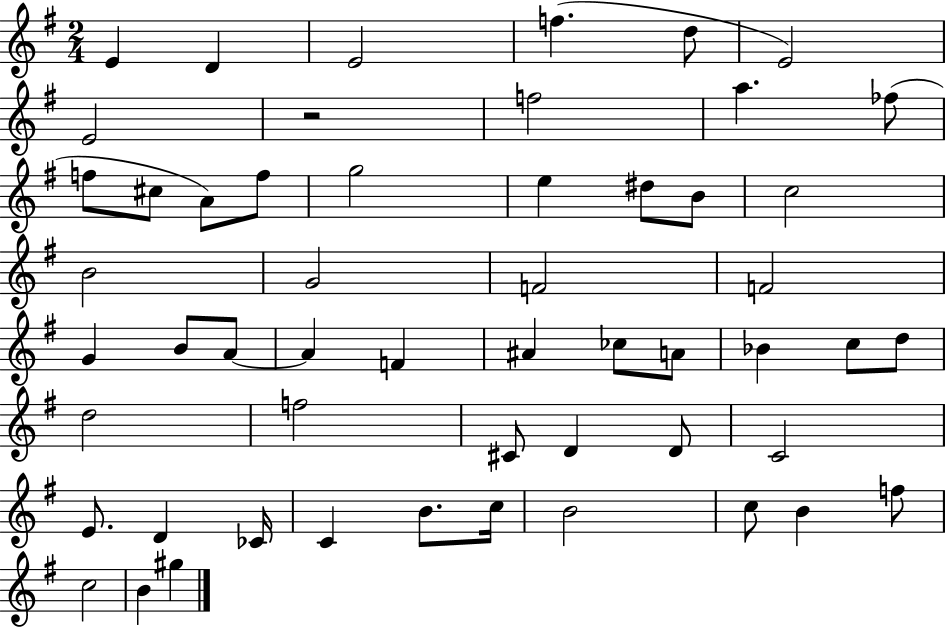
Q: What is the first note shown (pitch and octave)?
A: E4